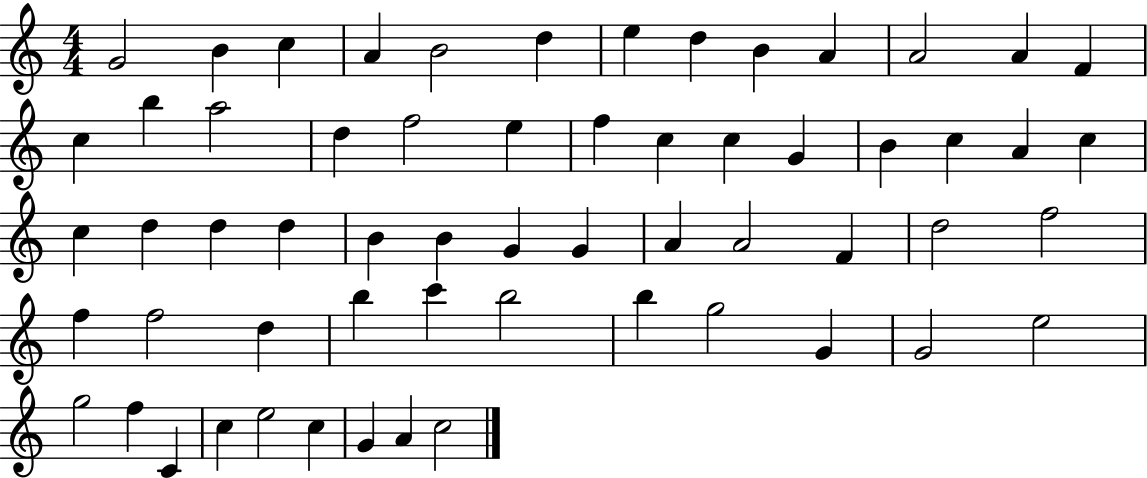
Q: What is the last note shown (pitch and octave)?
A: C5